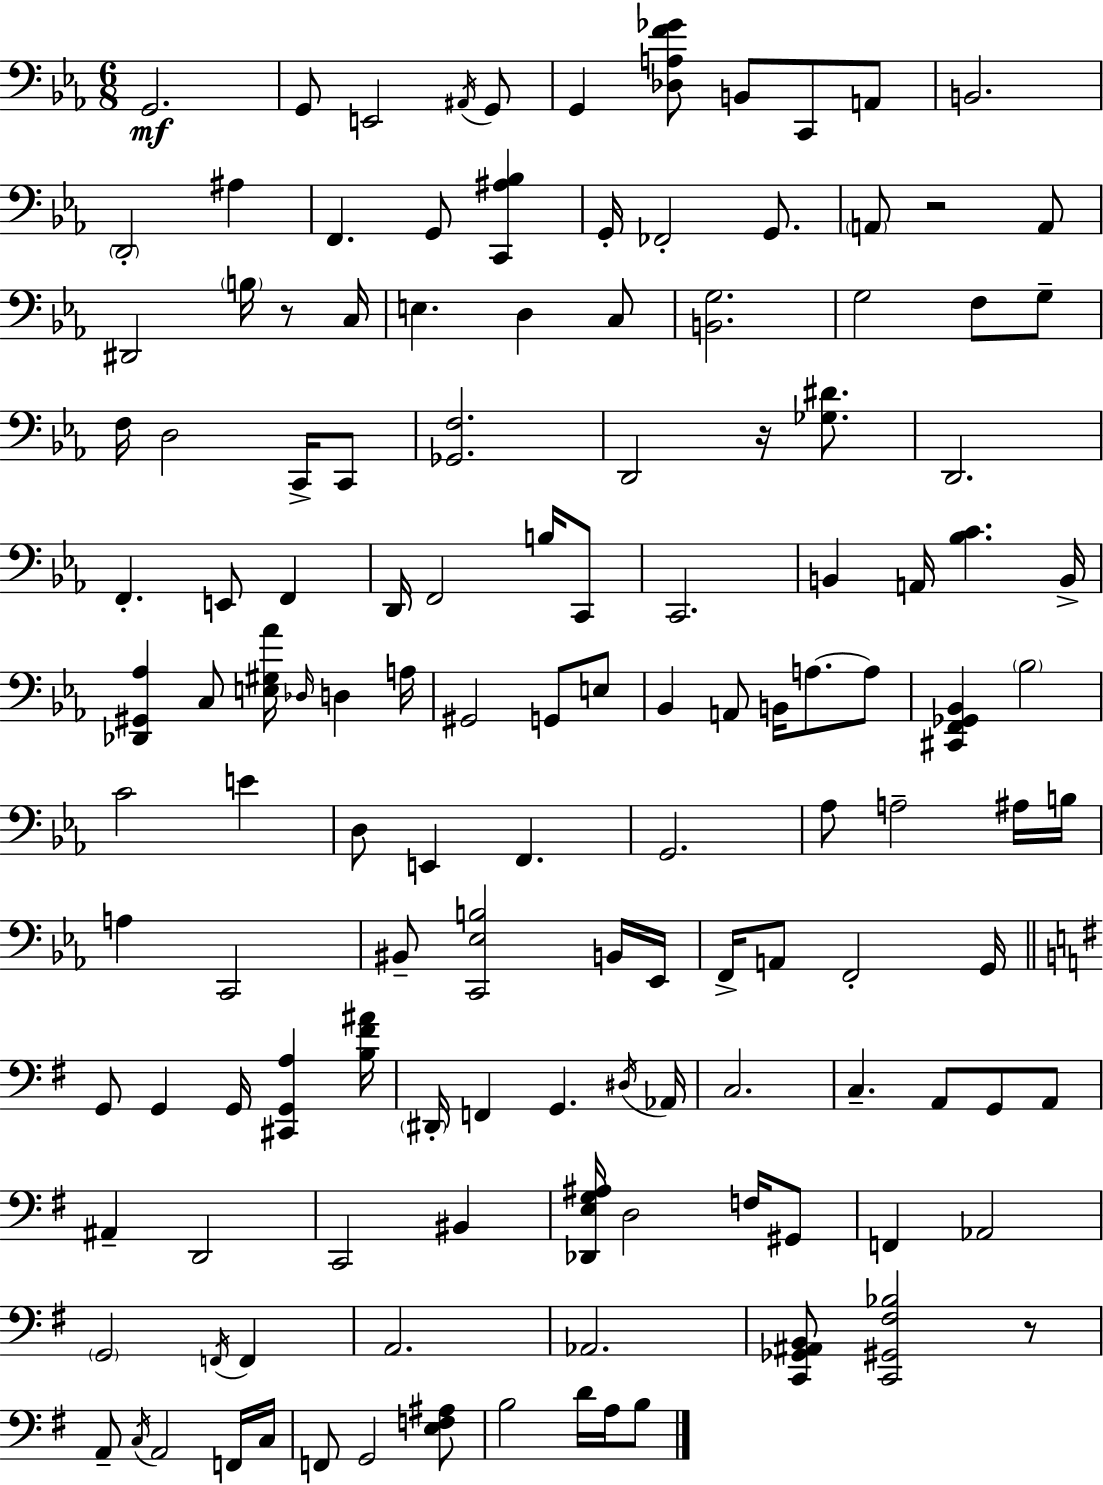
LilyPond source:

{
  \clef bass
  \numericTimeSignature
  \time 6/8
  \key ees \major
  g,2.\mf | g,8 e,2 \acciaccatura { ais,16 } g,8 | g,4 <des a f' ges'>8 b,8 c,8 a,8 | b,2. | \break \parenthesize d,2-. ais4 | f,4. g,8 <c, ais bes>4 | g,16-. fes,2-. g,8. | \parenthesize a,8 r2 a,8 | \break dis,2 \parenthesize b16 r8 c16 | e4. d4 c8 | <b, g>2. | g2 f8 g8-- | \break f16 d2 c,16-> c,8 | <ges, f>2. | d,2 r16 <ges dis'>8. | d,2. | \break f,4.-. e,8 f,4 | d,16 f,2 b16 c,8 | c,2. | b,4 a,16 <bes c'>4. b,16-> | \break <des, gis, aes>4 c8 <e gis aes'>16 \grace { des16 } d4 a16 | gis,2 g,8 e8 | bes,4 a,8 b,16 a8.~ a8 | <cis, f, ges, bes,>4 \parenthesize bes2 | \break c'2 e'4 | d8 e,4 f,4. | g,2. | aes8 a2-- ais16 b16 | \break a4 c,2 | bis,8-- <c, ees b>2 b,16 ees,16 | f,16-> a,8 f,2-. g,16 | \bar "||" \break \key g \major g,8 g,4 g,16 <cis, g, a>4 <b fis' ais'>16 | \parenthesize dis,16-. f,4 g,4. \acciaccatura { dis16 } aes,16 | c2. | c4.-- a,8 g,8 a,8 | \break ais,4-- d,2 | c,2 bis,4 | <des, e g ais>16 d2 f16 gis,8 | f,4 aes,2 | \break \parenthesize g,2 \acciaccatura { f,16 } f,4 | a,2. | aes,2. | <c, ges, ais, b,>8 <c, gis, fis bes>2 r8 | \break a,8-- \acciaccatura { c16 } a,2 f,16 c16 | f,8 g,2 <e f ais>8 | b2 d'16 a16 b8 | \bar "|."
}